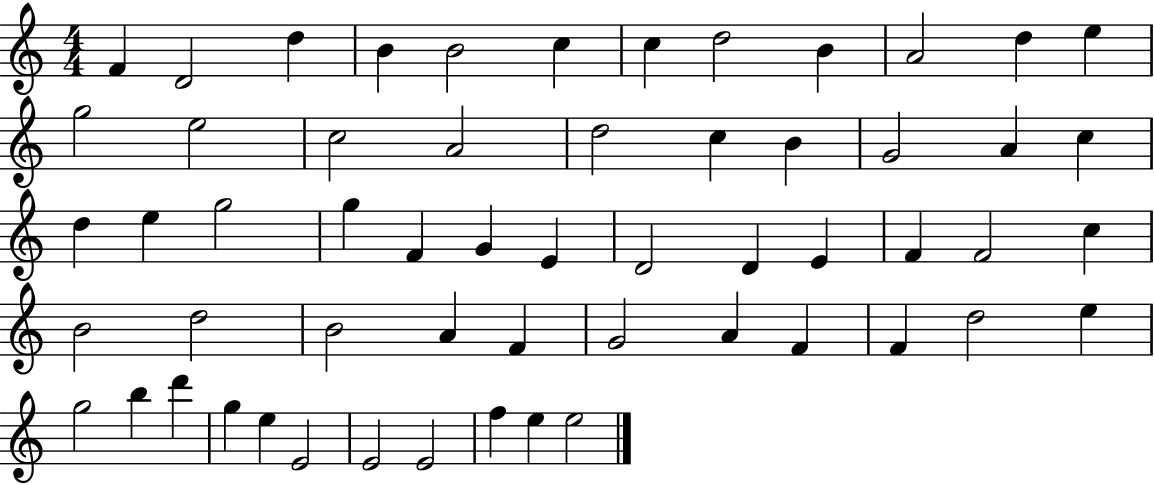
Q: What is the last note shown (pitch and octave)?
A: E5